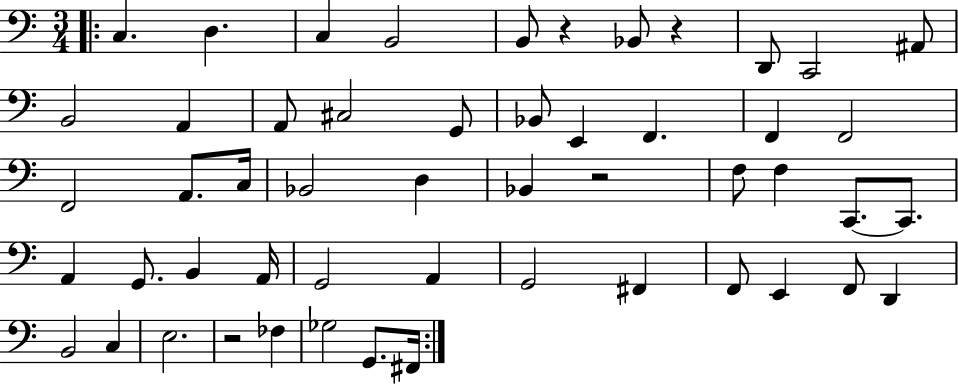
C3/q. D3/q. C3/q B2/h B2/e R/q Bb2/e R/q D2/e C2/h A#2/e B2/h A2/q A2/e C#3/h G2/e Bb2/e E2/q F2/q. F2/q F2/h F2/h A2/e. C3/s Bb2/h D3/q Bb2/q R/h F3/e F3/q C2/e. C2/e. A2/q G2/e. B2/q A2/s G2/h A2/q G2/h F#2/q F2/e E2/q F2/e D2/q B2/h C3/q E3/h. R/h Fb3/q Gb3/h G2/e. F#2/s